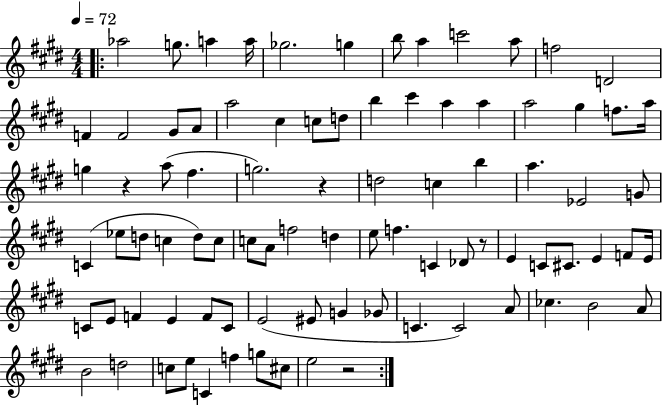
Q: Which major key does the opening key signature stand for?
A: E major